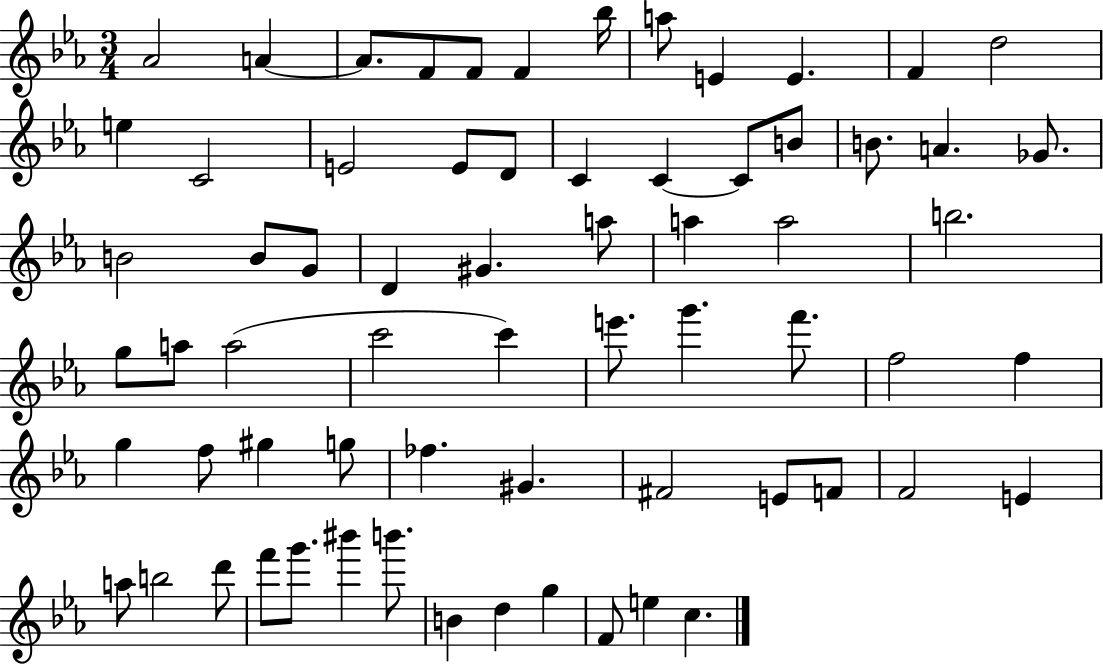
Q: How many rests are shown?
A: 0